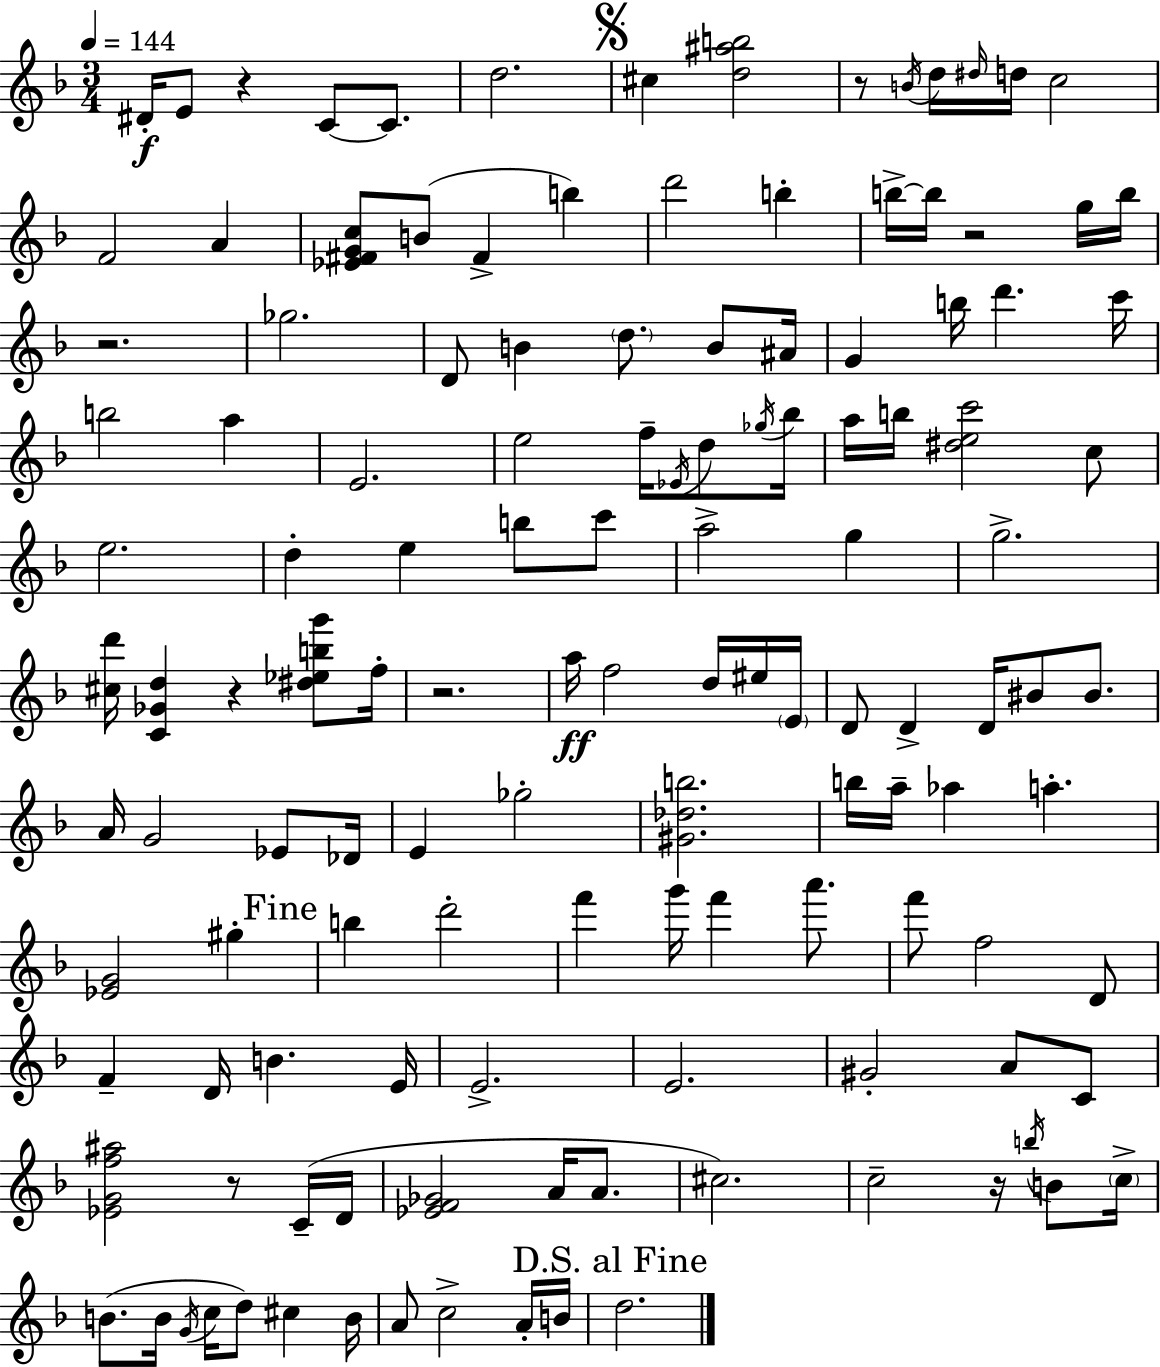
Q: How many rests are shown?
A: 8